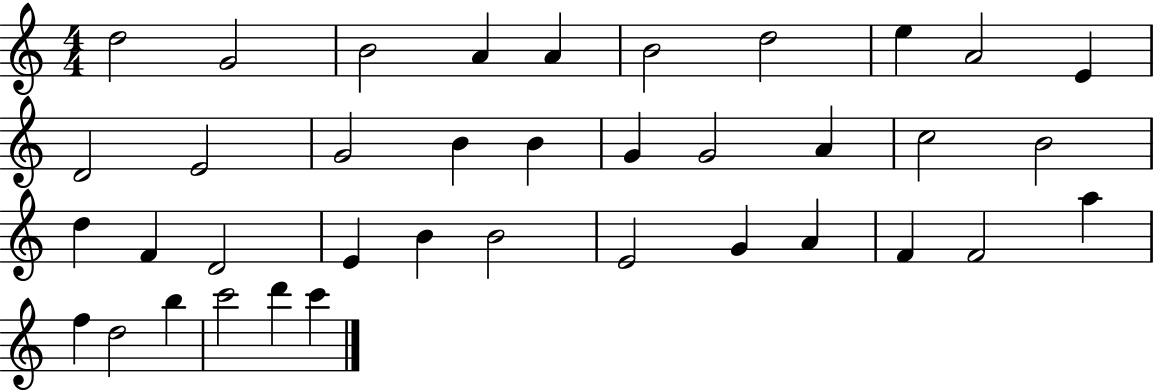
D5/h G4/h B4/h A4/q A4/q B4/h D5/h E5/q A4/h E4/q D4/h E4/h G4/h B4/q B4/q G4/q G4/h A4/q C5/h B4/h D5/q F4/q D4/h E4/q B4/q B4/h E4/h G4/q A4/q F4/q F4/h A5/q F5/q D5/h B5/q C6/h D6/q C6/q